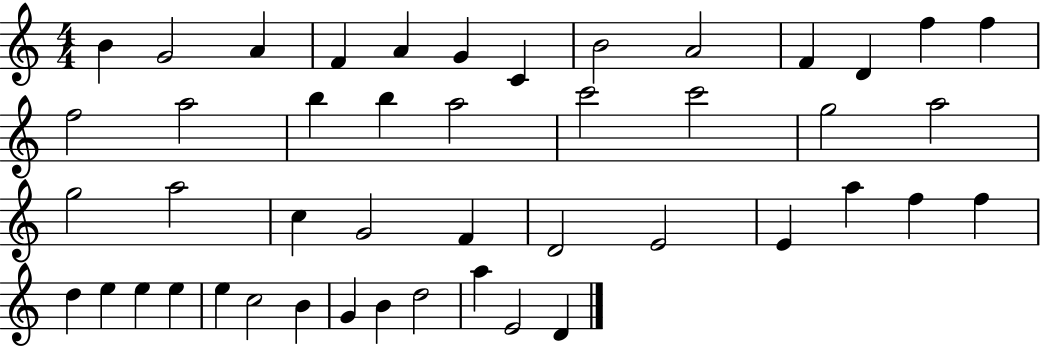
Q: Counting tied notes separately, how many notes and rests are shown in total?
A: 46